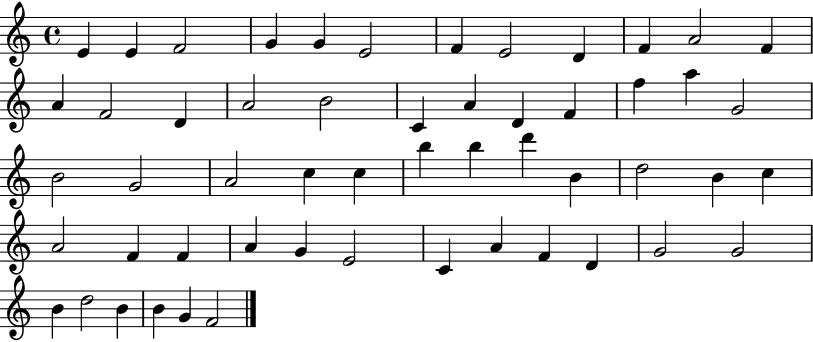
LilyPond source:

{
  \clef treble
  \time 4/4
  \defaultTimeSignature
  \key c \major
  e'4 e'4 f'2 | g'4 g'4 e'2 | f'4 e'2 d'4 | f'4 a'2 f'4 | \break a'4 f'2 d'4 | a'2 b'2 | c'4 a'4 d'4 f'4 | f''4 a''4 g'2 | \break b'2 g'2 | a'2 c''4 c''4 | b''4 b''4 d'''4 b'4 | d''2 b'4 c''4 | \break a'2 f'4 f'4 | a'4 g'4 e'2 | c'4 a'4 f'4 d'4 | g'2 g'2 | \break b'4 d''2 b'4 | b'4 g'4 f'2 | \bar "|."
}